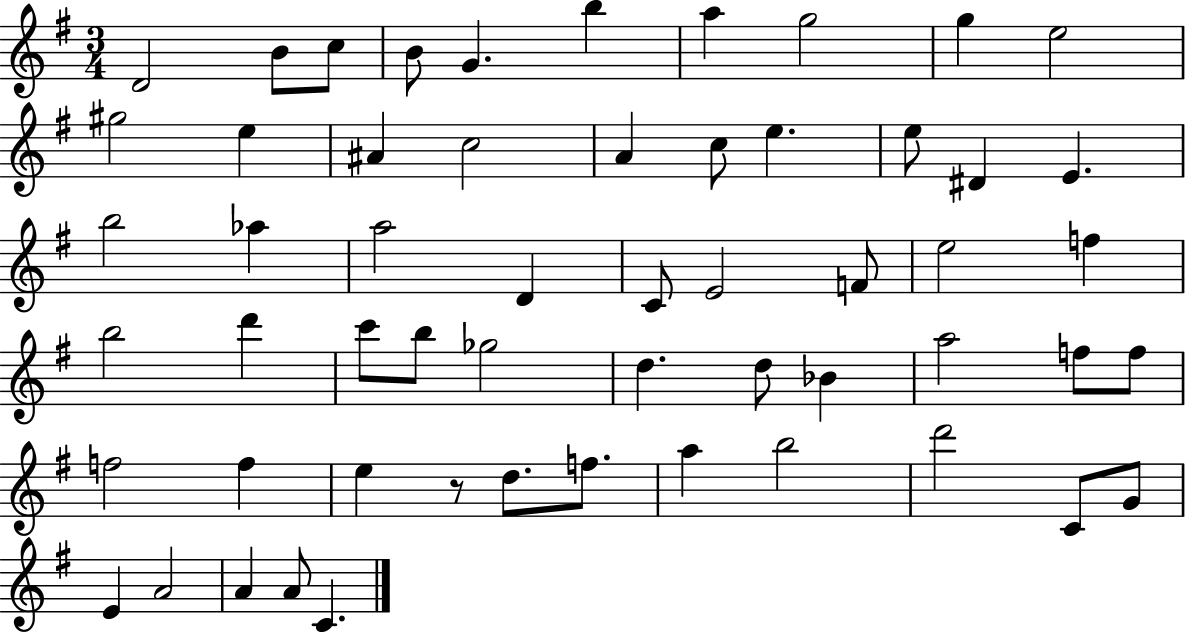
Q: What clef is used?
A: treble